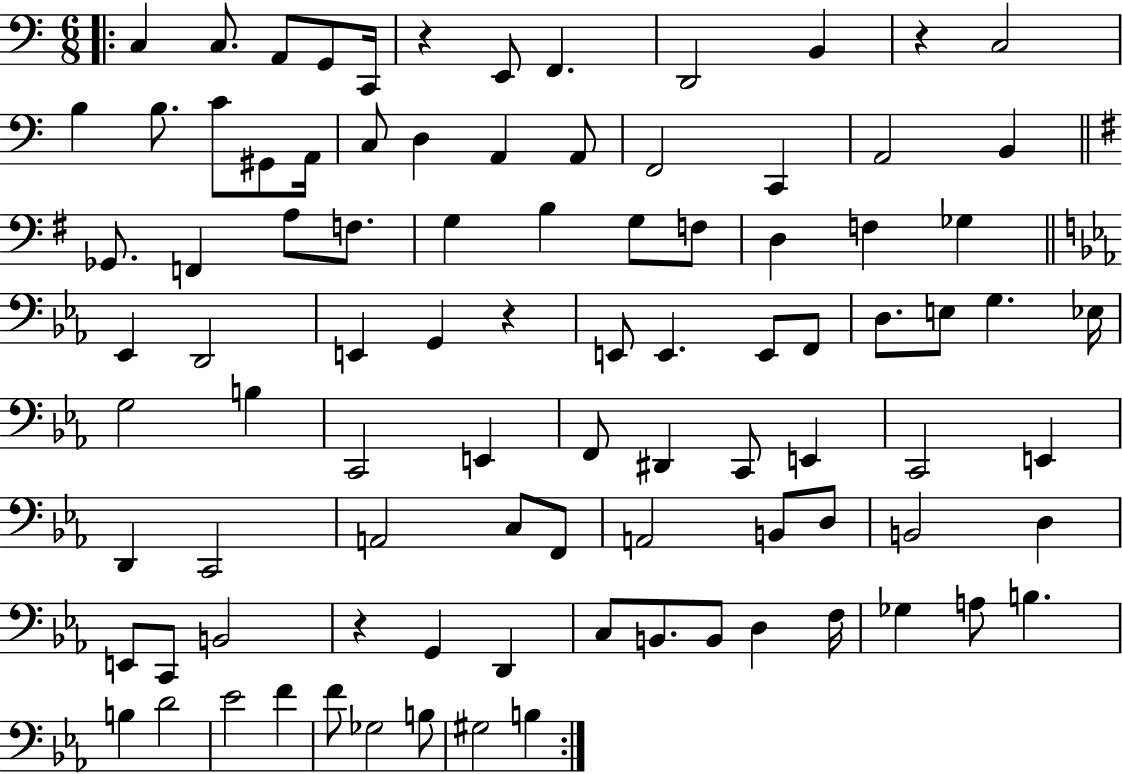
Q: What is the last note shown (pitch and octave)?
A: B3